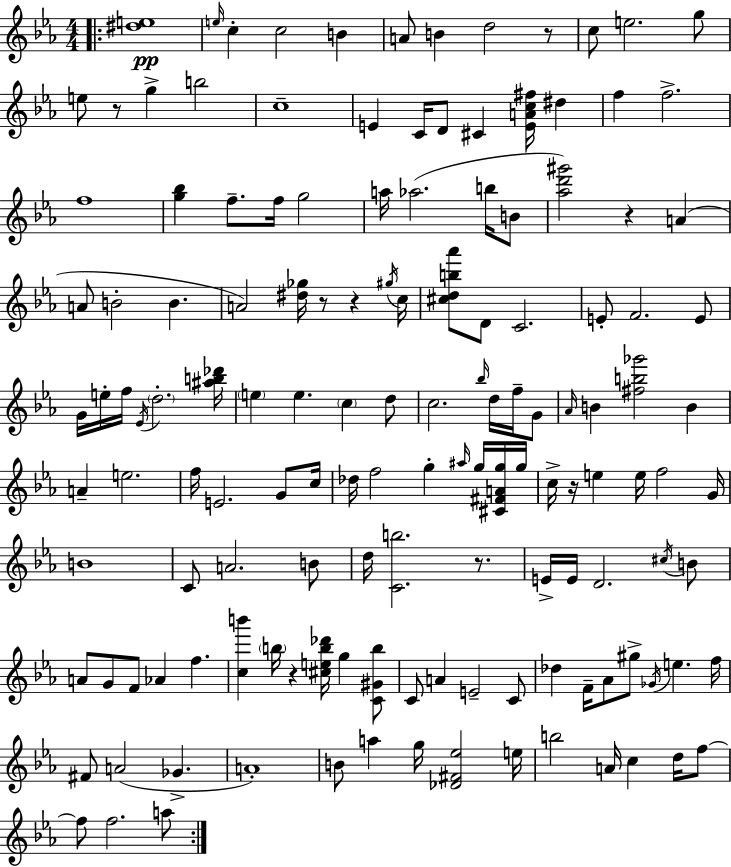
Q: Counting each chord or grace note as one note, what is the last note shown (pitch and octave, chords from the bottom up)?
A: A5